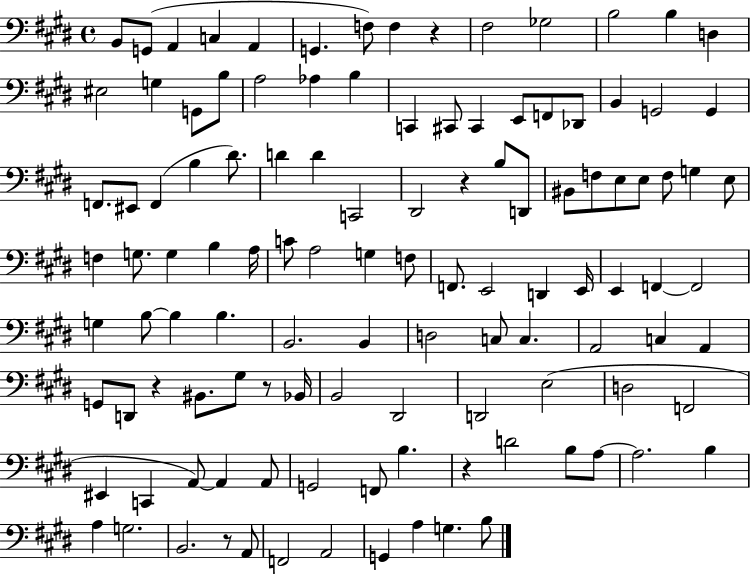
B2/e G2/e A2/q C3/q A2/q G2/q. F3/e F3/q R/q F#3/h Gb3/h B3/h B3/q D3/q E#3/h G3/q G2/e B3/e A3/h Ab3/q B3/q C2/q C#2/e C#2/q E2/e F2/e Db2/e B2/q G2/h G2/q F2/e. E#2/e F2/q B3/q D#4/e. D4/q D4/q C2/h D#2/h R/q B3/e D2/e B#2/e F3/e E3/e E3/e F3/e G3/q E3/e F3/q G3/e. G3/q B3/q A3/s C4/e A3/h G3/q F3/e F2/e. E2/h D2/q E2/s E2/q F2/q F2/h G3/q B3/e B3/q B3/q. B2/h. B2/q D3/h C3/e C3/q. A2/h C3/q A2/q G2/e D2/e R/q B#2/e. G#3/e R/e Bb2/s B2/h D#2/h D2/h E3/h D3/h F2/h E#2/q C2/q A2/e A2/q A2/e G2/h F2/e B3/q. R/q D4/h B3/e A3/e A3/h. B3/q A3/q G3/h. B2/h. R/e A2/e F2/h A2/h G2/q A3/q G3/q. B3/e